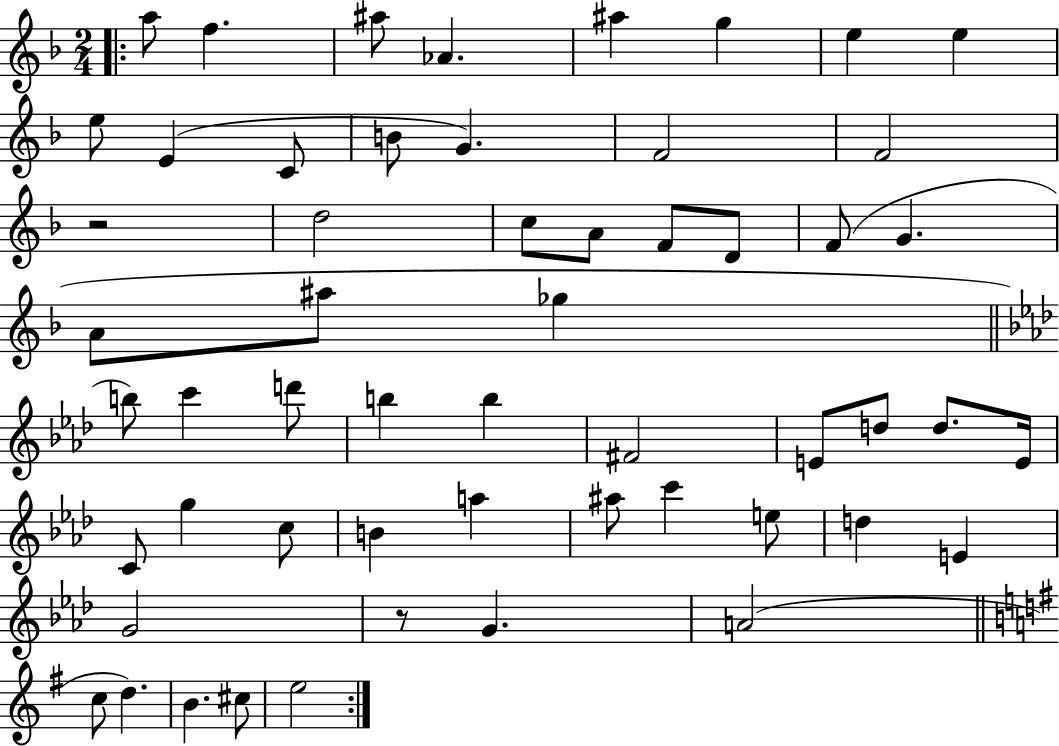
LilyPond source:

{
  \clef treble
  \numericTimeSignature
  \time 2/4
  \key f \major
  \repeat volta 2 { \bar ".|:" a''8 f''4. | ais''8 aes'4. | ais''4 g''4 | e''4 e''4 | \break e''8 e'4( c'8 | b'8 g'4.) | f'2 | f'2 | \break r2 | d''2 | c''8 a'8 f'8 d'8 | f'8( g'4. | \break a'8 ais''8 ges''4 | \bar "||" \break \key aes \major b''8) c'''4 d'''8 | b''4 b''4 | fis'2 | e'8 d''8 d''8. e'16 | \break c'8 g''4 c''8 | b'4 a''4 | ais''8 c'''4 e''8 | d''4 e'4 | \break g'2 | r8 g'4. | a'2( | \bar "||" \break \key g \major c''8 d''4.) | b'4. cis''8 | e''2 | }
}